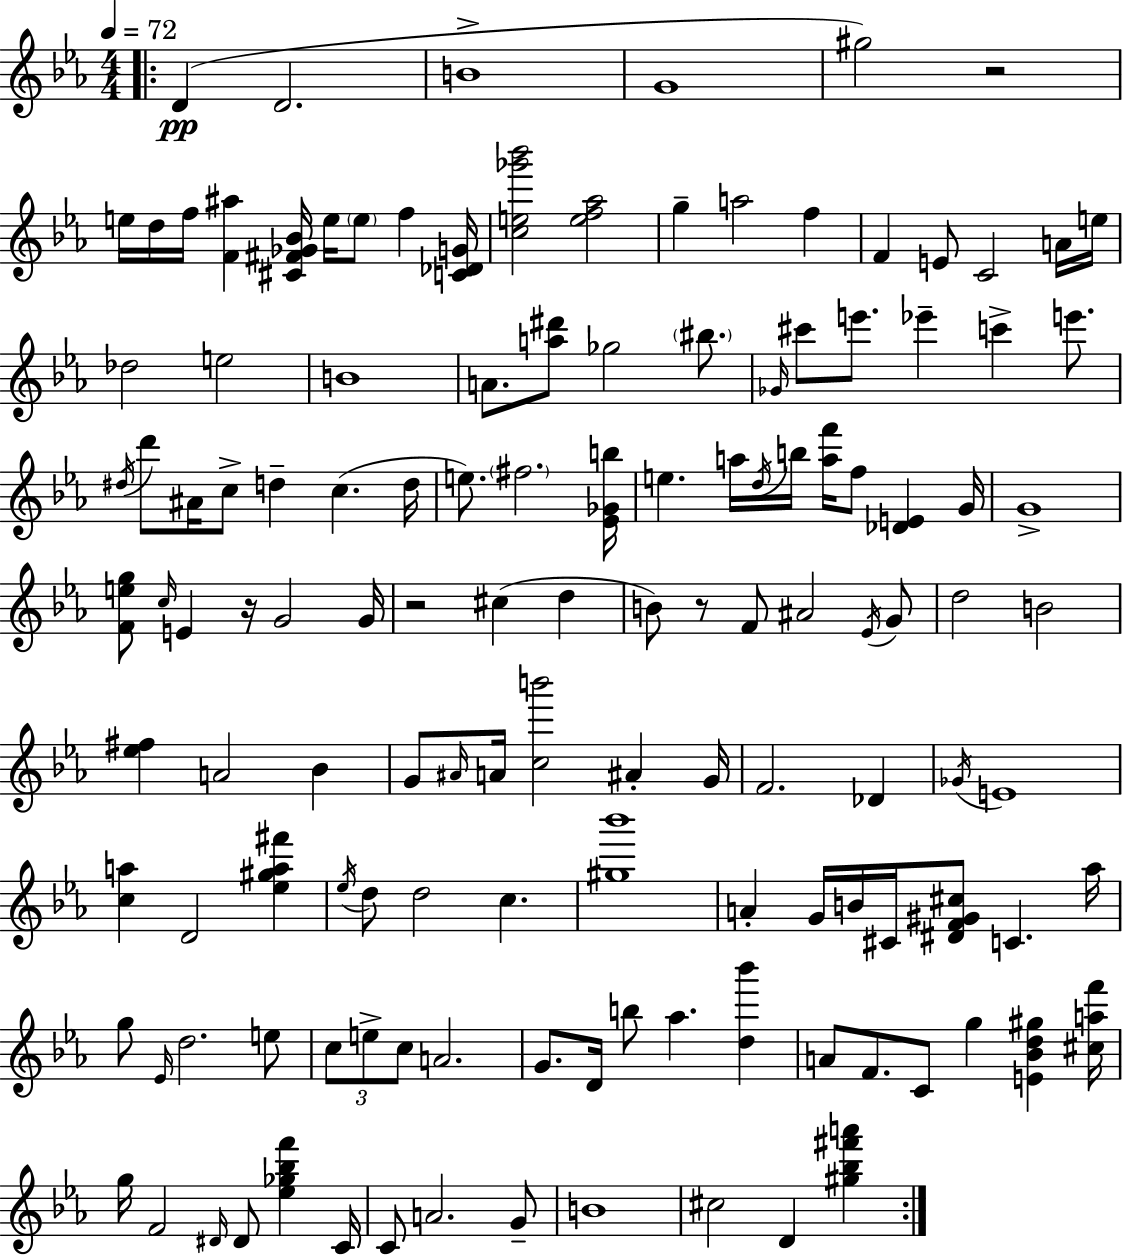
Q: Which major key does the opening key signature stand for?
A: Eb major